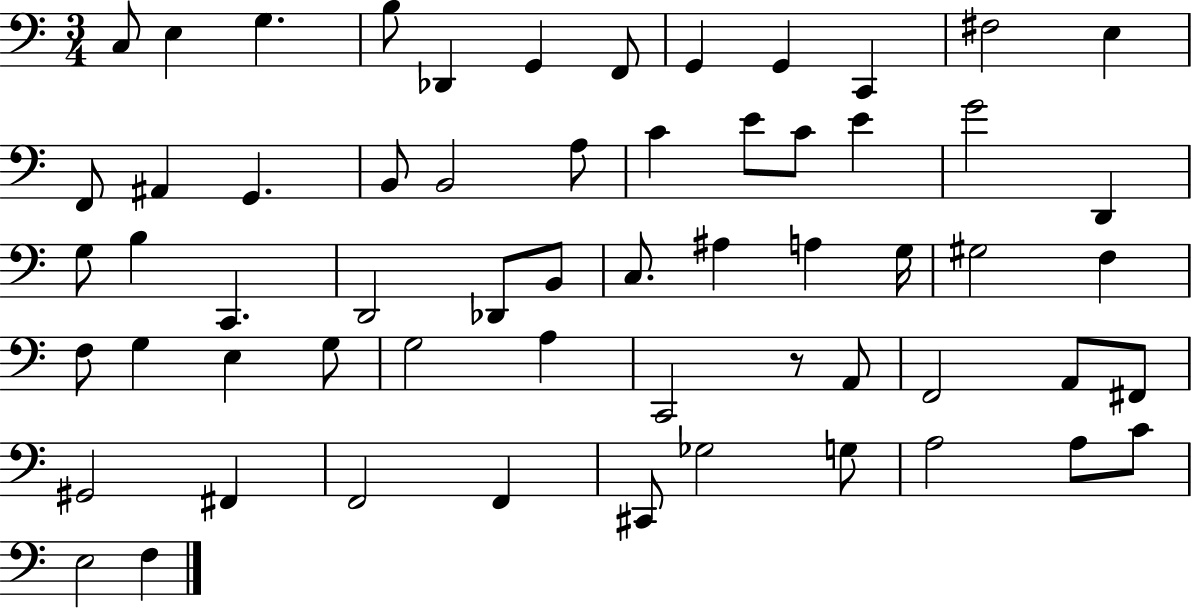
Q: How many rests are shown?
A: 1